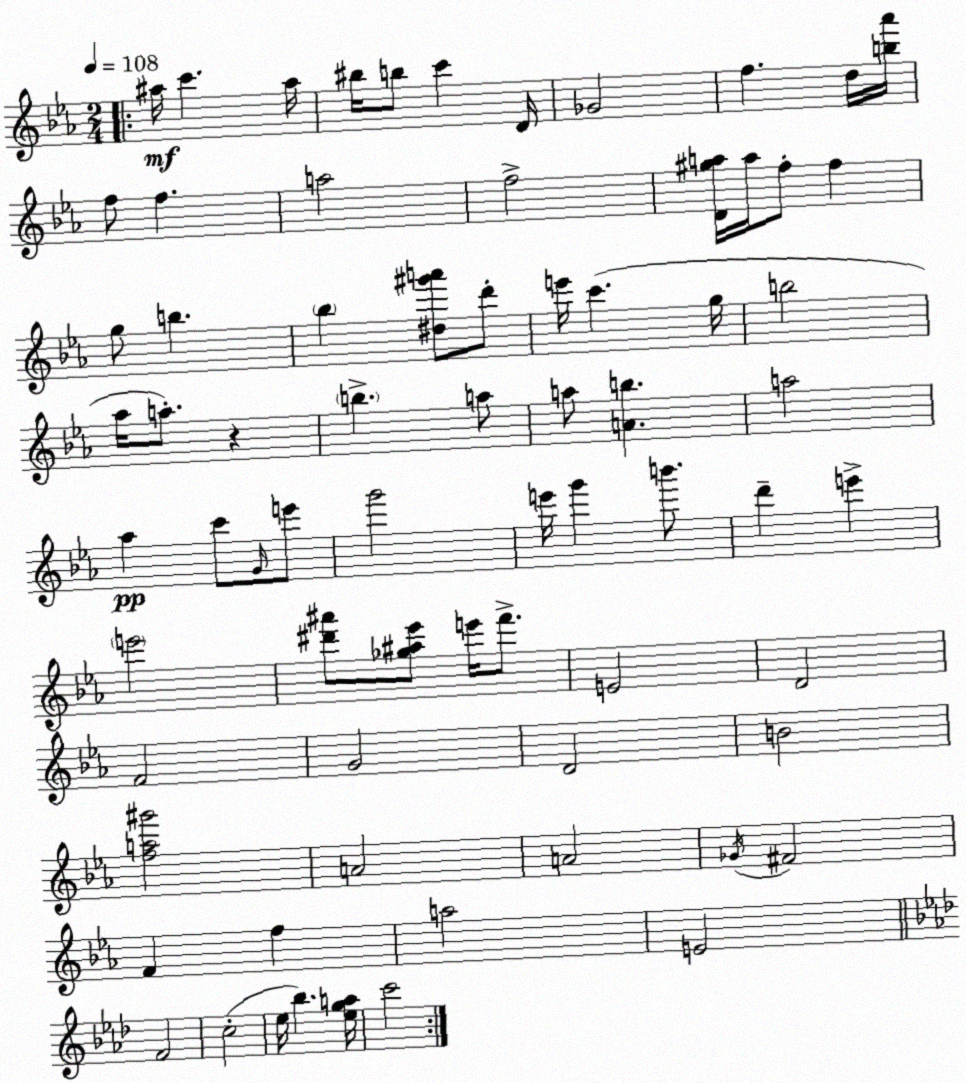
X:1
T:
M:2/4
L:1/8
Q:1/4=108
K:Cm
|: !mf!^a/2 c'3 ^a/2 | ^b/2 =b c'2 D/2 | _G4 | f3 d/2 [=ba']/2 |
f f3 | =a4 | !accent!f4 | [D^g=a]/2 =a/2 .f f2 |
g =b3 | b2 [^d^g'=a'] .=d' | =e'/2 (c'3 g/2 | =b4 |
a/2 .=a3/2) z2 | !accent!=b3 =a | =a [=A=b]3 | =a4 |
!pp!a2 c' {G/2} =e' | g'4 | =e'/2 g'2 =b'3/2 | !tenuto!d'2 !accent!=e'2 |
=e'4 | [^d'^a'] [_g^ae'] =e'/2 !accent!f'3/2 | =E4 | D4 |
F4 | G4 | D4 | =B4 |
[f=a^g']4 | =A4 | =A4 | {/_G/2} ^F4 |
F2 f2 | =a4 | =E4 ||
K:Fm
F4 | (.c4 | e/2 b3) [eg=a]/2 | c'4 :|